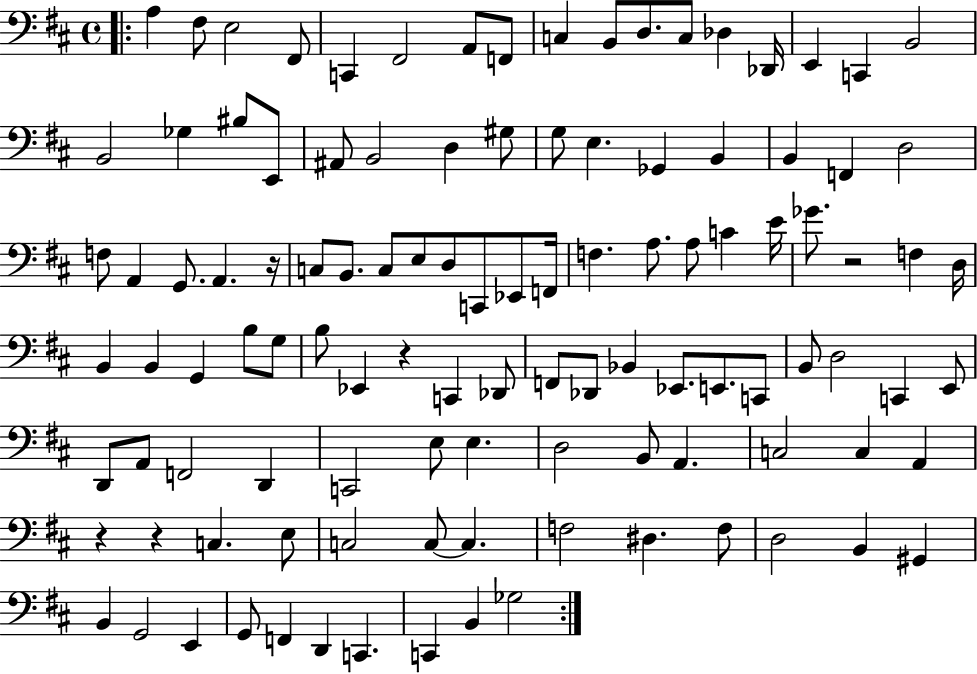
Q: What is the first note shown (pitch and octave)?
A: A3